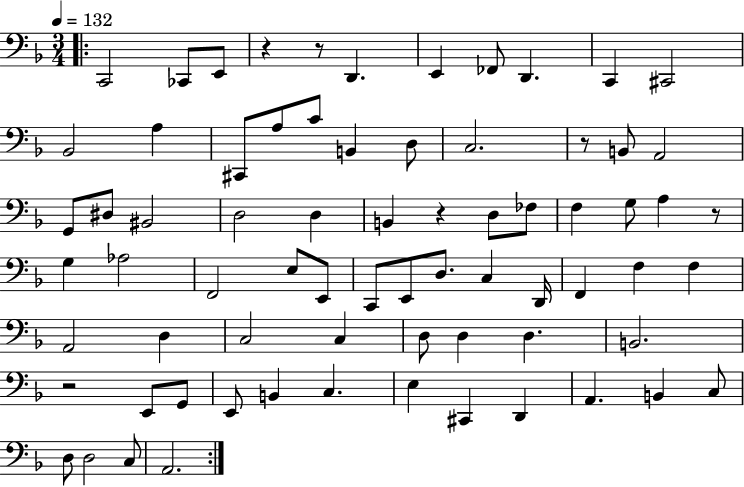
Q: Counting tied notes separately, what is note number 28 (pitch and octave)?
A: F3